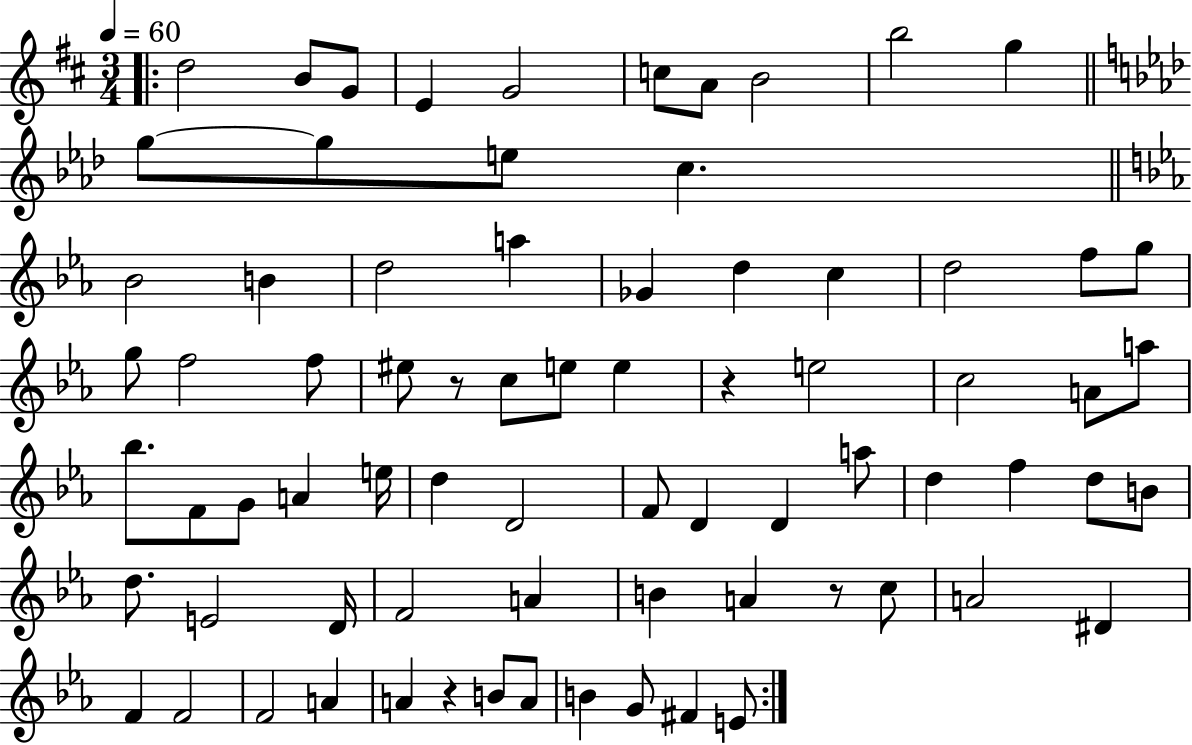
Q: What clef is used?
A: treble